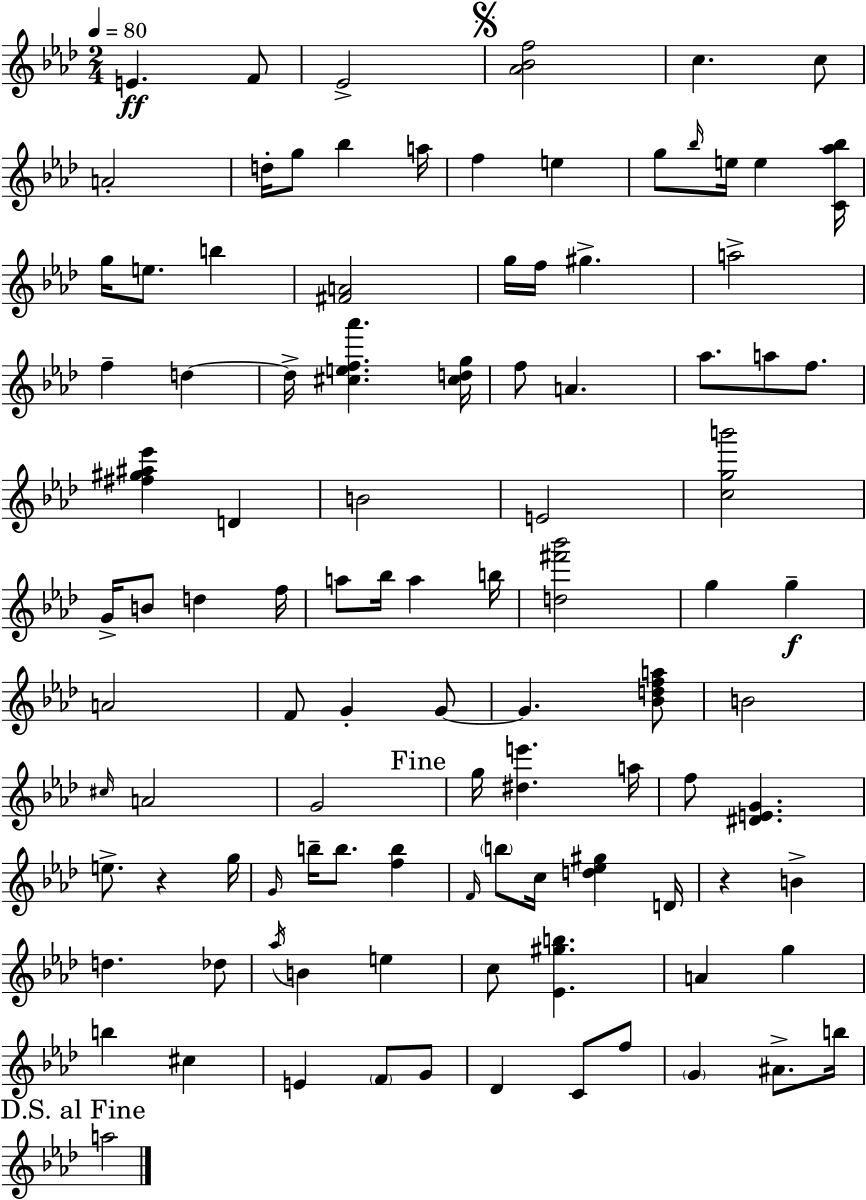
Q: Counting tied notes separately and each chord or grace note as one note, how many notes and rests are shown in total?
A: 102